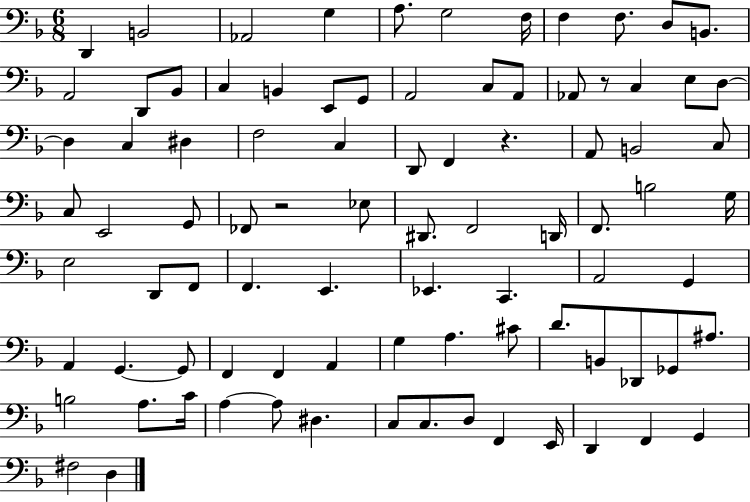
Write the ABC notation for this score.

X:1
T:
M:6/8
L:1/8
K:F clef=bass
D,,2 =B,,4 | _A,,4 G,2 | A,3/2 G,4 F,/2 | F,2 F,3/2 D, =B,,3/2 |
A,,4 D,, B,, | C,2 =B,,2 E,, G,, | A,,4 C, A,, | _A,, z C,2 E, D,- |
D,2 C,2 ^D,2 | F,4 C,2 | D,, F,,2 z3 | A,, =B,,4 C, |
C, E,,4 G,, | _F,, z4 _E, | ^D,,3/2 F,,4 =D,,/2 | F,,3/2 =B,4 G,/2 |
E,4 D,, F,, | F,,3 E,,3 | _E,,3 C,,3 | A,,4 G,,2 |
A,,2 G,,3- G,, | F,,2 F,,2 A,,2 | G,2 A,3 ^C | D3/2 =B,, _D,, _G,, ^A,3/2 |
=B,4 A,3/2 C/2 | A,2- A, ^D,3 | C, C,3/2 D, F,,2 E,,/2 | D,,2 F,,2 G,,2 |
^F,4 D,2 |]